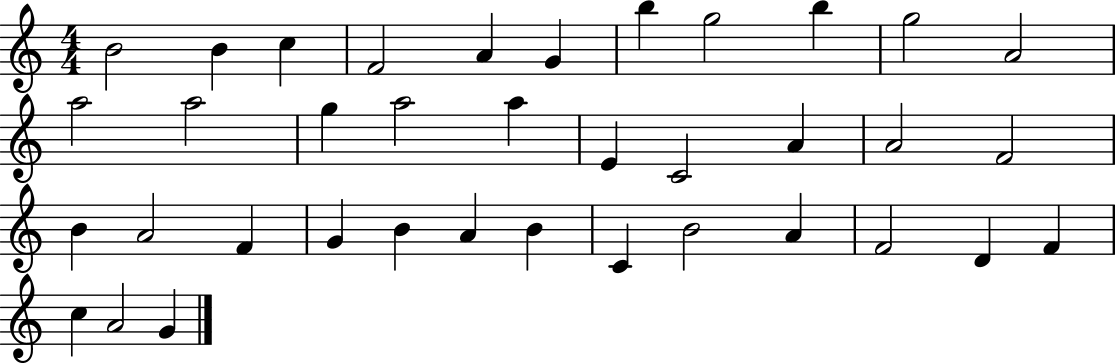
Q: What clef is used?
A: treble